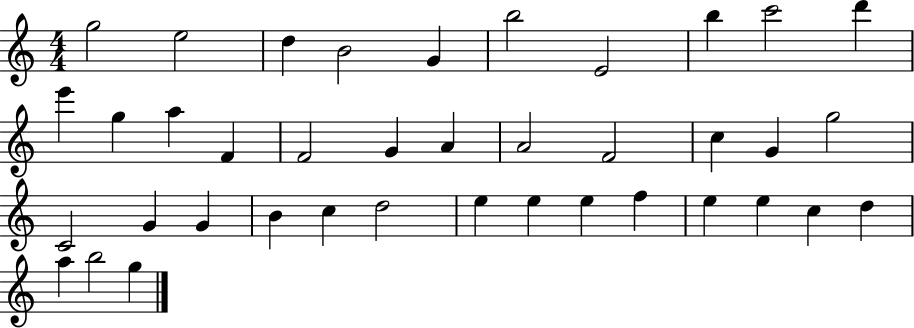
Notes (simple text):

G5/h E5/h D5/q B4/h G4/q B5/h E4/h B5/q C6/h D6/q E6/q G5/q A5/q F4/q F4/h G4/q A4/q A4/h F4/h C5/q G4/q G5/h C4/h G4/q G4/q B4/q C5/q D5/h E5/q E5/q E5/q F5/q E5/q E5/q C5/q D5/q A5/q B5/h G5/q